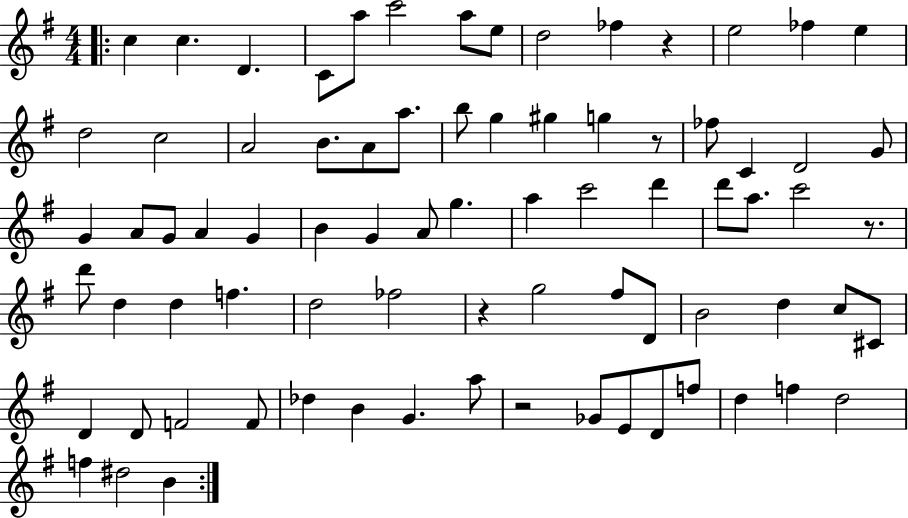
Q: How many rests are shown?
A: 5